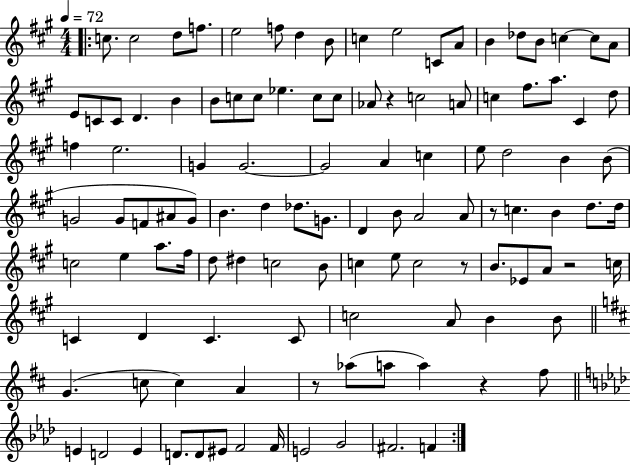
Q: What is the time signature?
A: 4/4